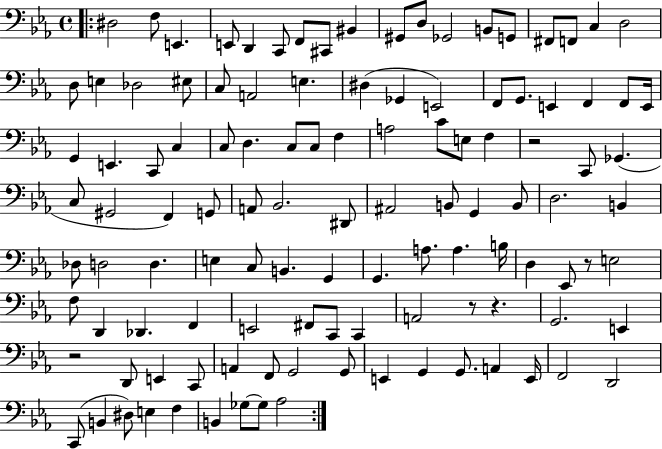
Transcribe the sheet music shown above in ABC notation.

X:1
T:
M:C
L:1/8
K:Eb clef=bass
|: ^D,4 F, =E,,3 | =E,, D,,2 C,, F,, ^C,, ^B,,2 | ^G,, D, _G,,4 =B,, =G,, | ^F,, =F,, C,2 D,4 |
D, =E,2 _D,4 ^E, | C, =A,,4 =E,3 | (^D,2 _G,,2 =E,,4) | F,, G,,3/2 =E,,2 F,,2 F,, =E,,/2 |
G,,2 =E,,3 C,, C,2 | C, D,3 C, C, F,2 | =A,4 C =E, F,2 | z4 C,, (_G,,3 |
C, ^G,,4 F,,2) =G,, | =A,, B,,6 ^D,, | ^A,,4 =B,, G,,2 =B,, | D,6 =B,,2 |
_D, =D,4 =D,3 | =E,2 C, =B,,3 G,,2 | G,,3 =A,3/2 =A,3 =B,/2 | D,2 E,, z =E,4 |
F, D,,2 _D,,3 F,,2 | =E,,4 ^F,, C,, C,,2 | =A,,4 z z3 | G,,6 =E,,2 |
z4 D,, =E,,2 C,, | =A,,2 F,, G,,4 G,, | =E,,2 G,,2 G,,3/2 =A,,2 =E,,/2 | F,,4 D,,4 |
(C,, =B,,2 ^D,) =E,2 F,2 | =B,,2 _G,- _G, A,4 :|